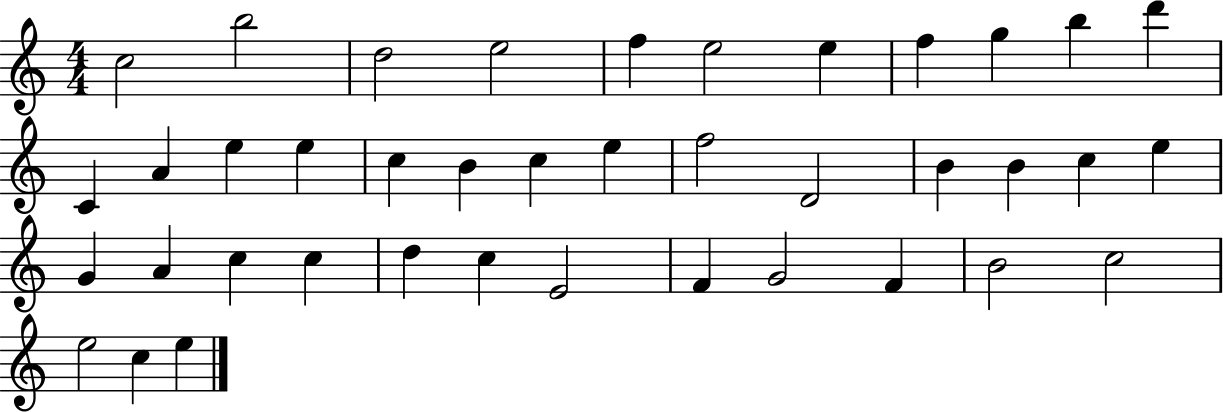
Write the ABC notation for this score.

X:1
T:
M:4/4
L:1/8
K:C
c4 b4 | d4 e4 | f2 e4 e2 | f2 g2 b2 d'2 |
C2 A2 e2 e2 | c2 B2 c2 e2 | f4 D4 | B2 B2 c2 e2 |
G2 A2 c2 c2 | d2 c2 E4 | F2 G4 F2 | B4 c4 |
e4 c2 e2 |]